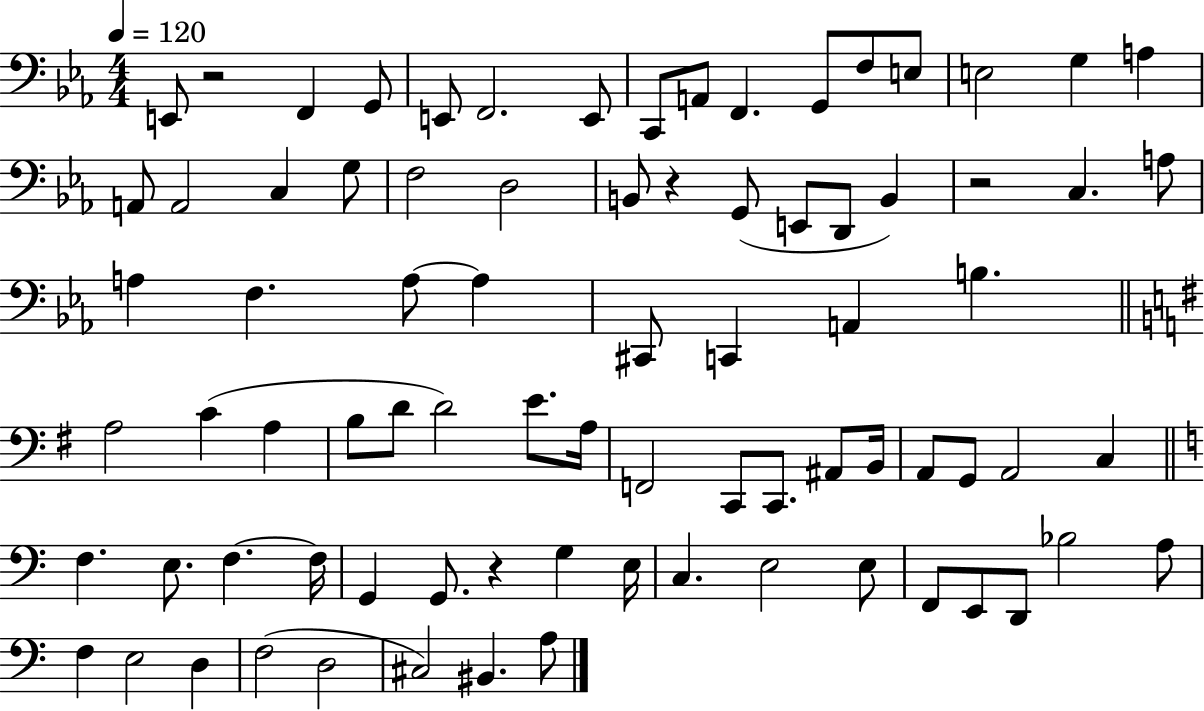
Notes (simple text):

E2/e R/h F2/q G2/e E2/e F2/h. E2/e C2/e A2/e F2/q. G2/e F3/e E3/e E3/h G3/q A3/q A2/e A2/h C3/q G3/e F3/h D3/h B2/e R/q G2/e E2/e D2/e B2/q R/h C3/q. A3/e A3/q F3/q. A3/e A3/q C#2/e C2/q A2/q B3/q. A3/h C4/q A3/q B3/e D4/e D4/h E4/e. A3/s F2/h C2/e C2/e. A#2/e B2/s A2/e G2/e A2/h C3/q F3/q. E3/e. F3/q. F3/s G2/q G2/e. R/q G3/q E3/s C3/q. E3/h E3/e F2/e E2/e D2/e Bb3/h A3/e F3/q E3/h D3/q F3/h D3/h C#3/h B#2/q. A3/e